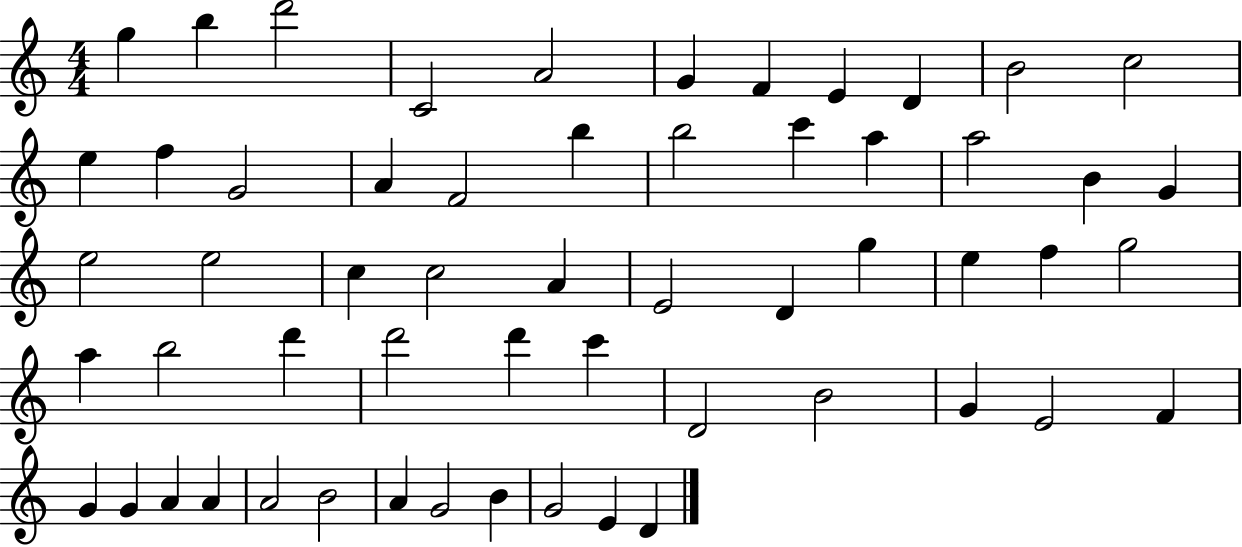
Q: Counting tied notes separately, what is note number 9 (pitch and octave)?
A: D4